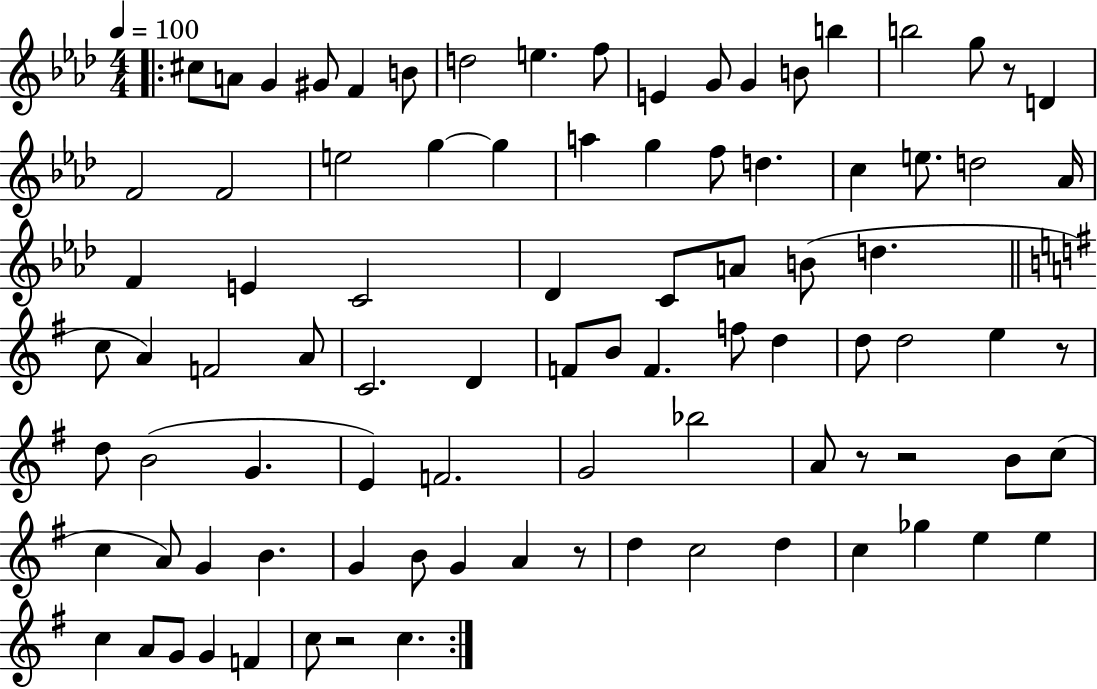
{
  \clef treble
  \numericTimeSignature
  \time 4/4
  \key aes \major
  \tempo 4 = 100
  \repeat volta 2 { \bar ".|:" cis''8 a'8 g'4 gis'8 f'4 b'8 | d''2 e''4. f''8 | e'4 g'8 g'4 b'8 b''4 | b''2 g''8 r8 d'4 | \break f'2 f'2 | e''2 g''4~ g''4 | a''4 g''4 f''8 d''4. | c''4 e''8. d''2 aes'16 | \break f'4 e'4 c'2 | des'4 c'8 a'8 b'8( d''4. | \bar "||" \break \key g \major c''8 a'4) f'2 a'8 | c'2. d'4 | f'8 b'8 f'4. f''8 d''4 | d''8 d''2 e''4 r8 | \break d''8 b'2( g'4. | e'4) f'2. | g'2 bes''2 | a'8 r8 r2 b'8 c''8( | \break c''4 a'8) g'4 b'4. | g'4 b'8 g'4 a'4 r8 | d''4 c''2 d''4 | c''4 ges''4 e''4 e''4 | \break c''4 a'8 g'8 g'4 f'4 | c''8 r2 c''4. | }
}